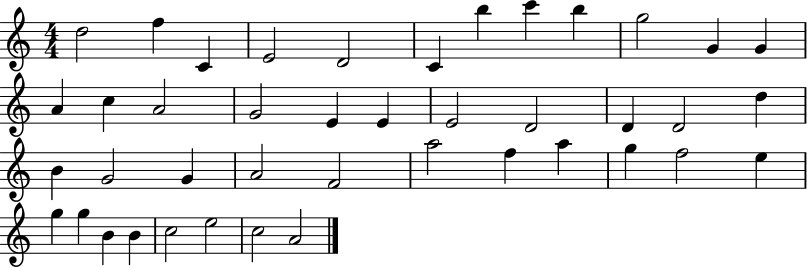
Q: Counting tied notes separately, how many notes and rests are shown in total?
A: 42